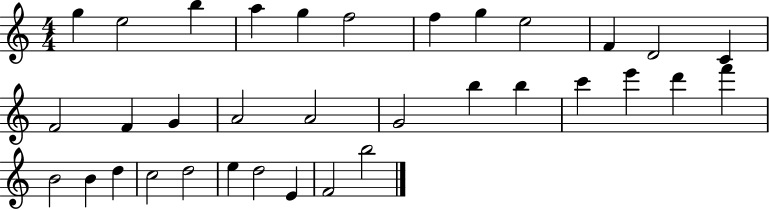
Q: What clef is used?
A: treble